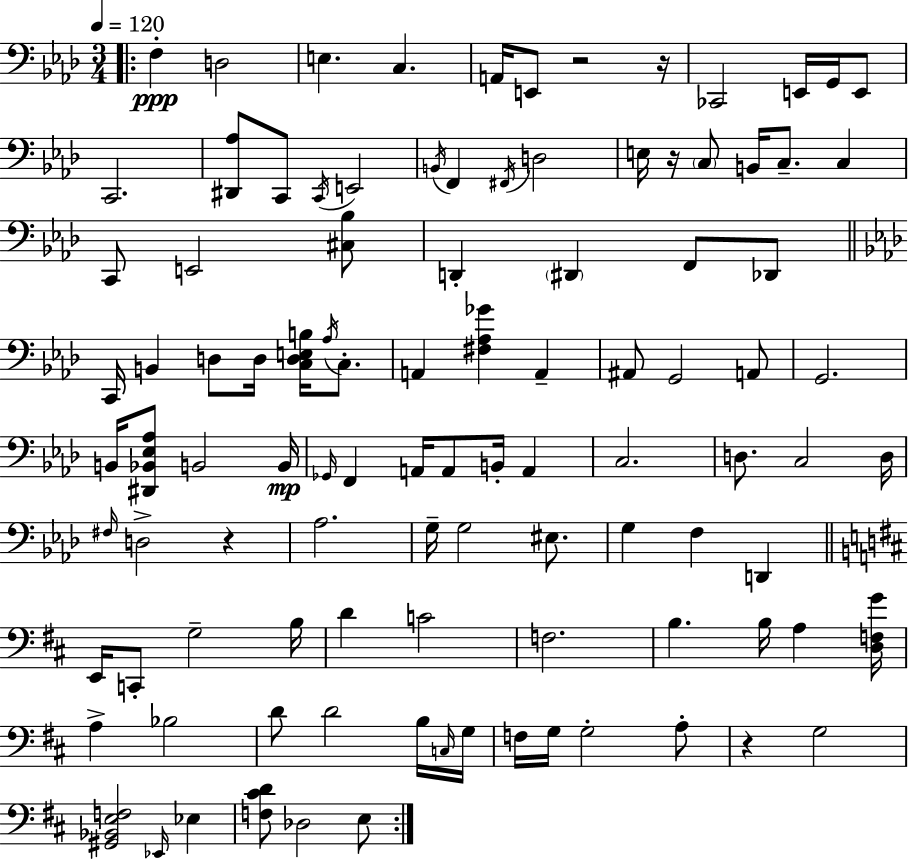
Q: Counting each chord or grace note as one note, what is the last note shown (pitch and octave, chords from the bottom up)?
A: E3